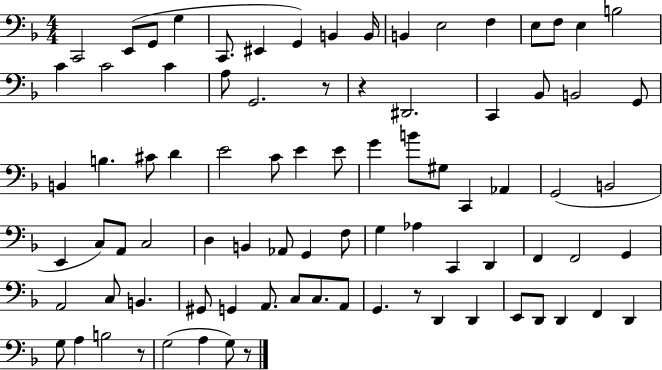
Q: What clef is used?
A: bass